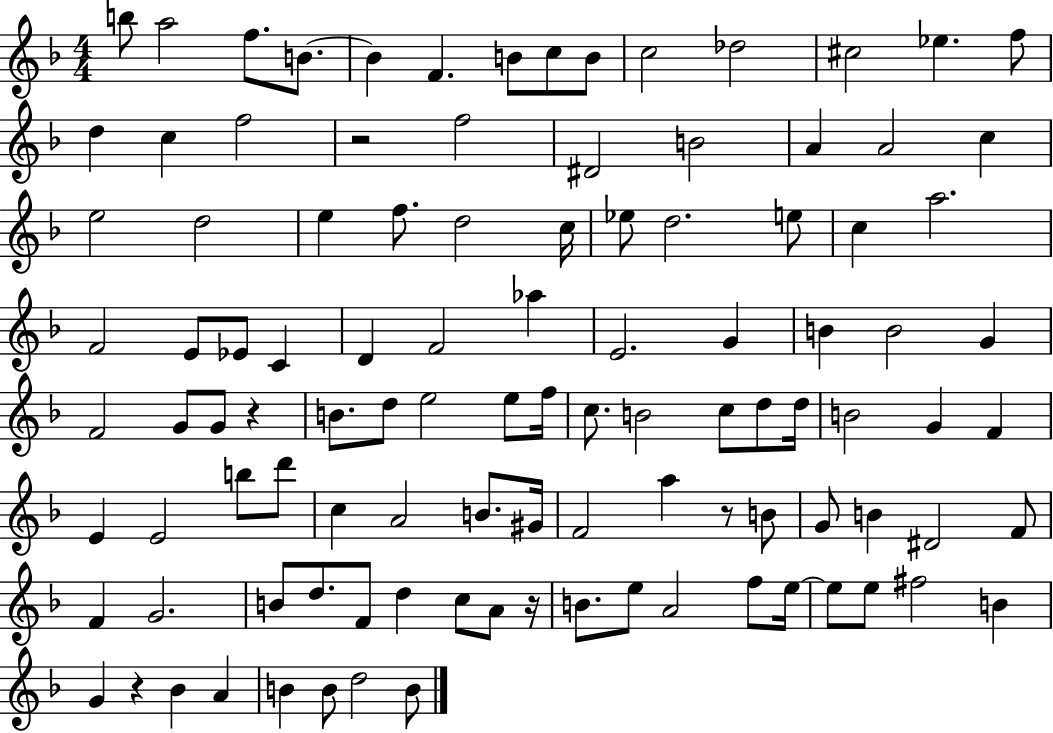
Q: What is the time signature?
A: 4/4